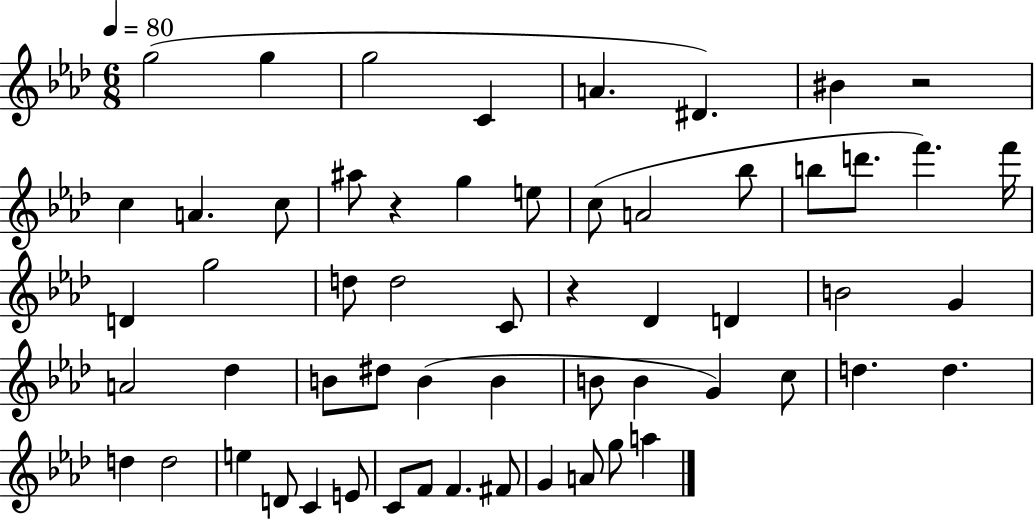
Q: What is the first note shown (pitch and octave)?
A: G5